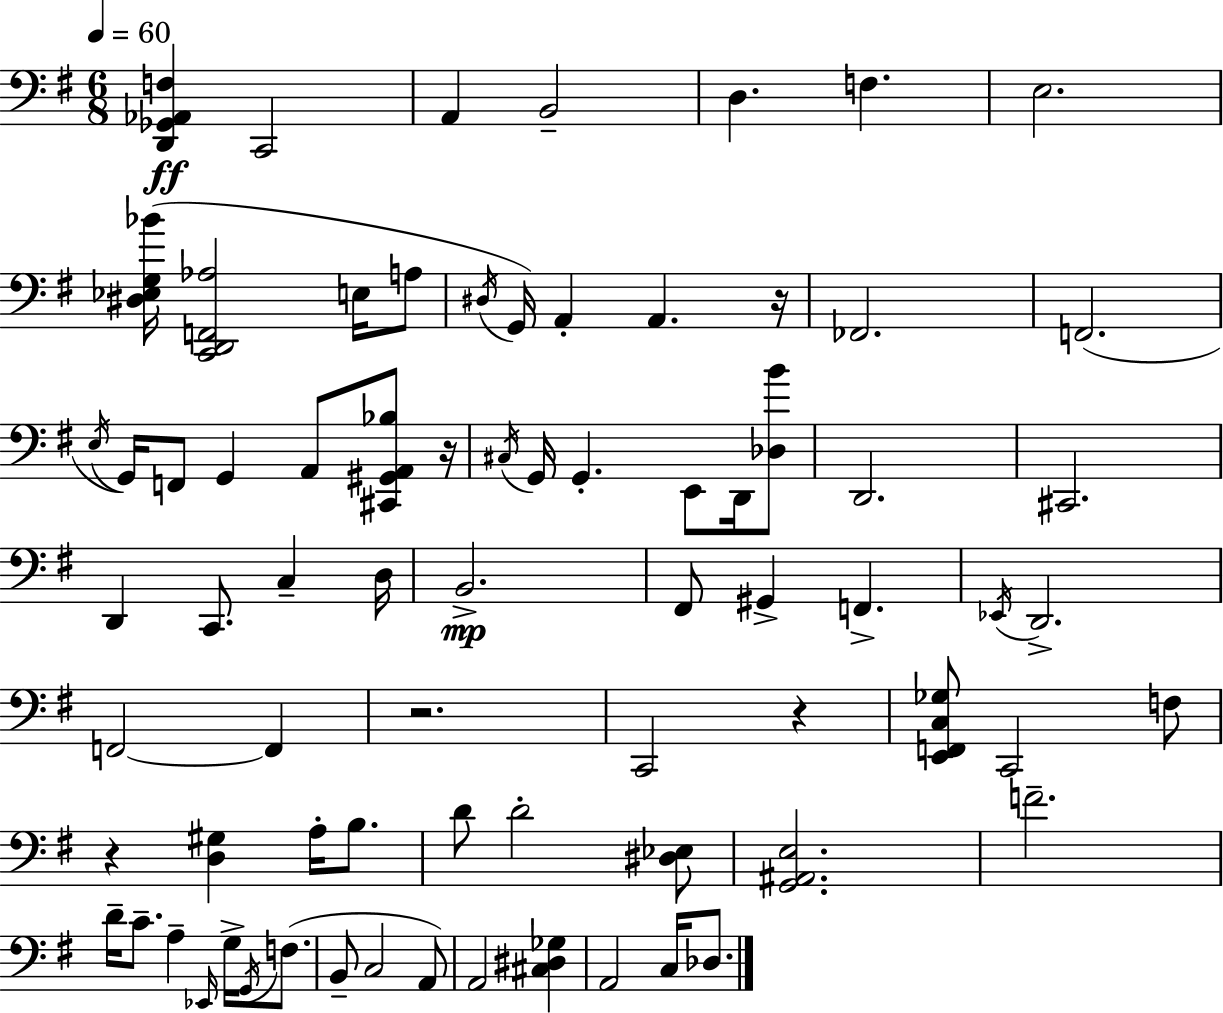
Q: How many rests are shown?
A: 5